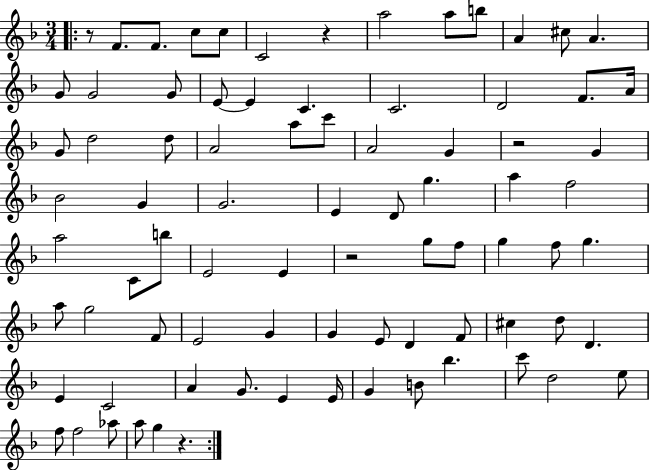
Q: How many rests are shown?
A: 5